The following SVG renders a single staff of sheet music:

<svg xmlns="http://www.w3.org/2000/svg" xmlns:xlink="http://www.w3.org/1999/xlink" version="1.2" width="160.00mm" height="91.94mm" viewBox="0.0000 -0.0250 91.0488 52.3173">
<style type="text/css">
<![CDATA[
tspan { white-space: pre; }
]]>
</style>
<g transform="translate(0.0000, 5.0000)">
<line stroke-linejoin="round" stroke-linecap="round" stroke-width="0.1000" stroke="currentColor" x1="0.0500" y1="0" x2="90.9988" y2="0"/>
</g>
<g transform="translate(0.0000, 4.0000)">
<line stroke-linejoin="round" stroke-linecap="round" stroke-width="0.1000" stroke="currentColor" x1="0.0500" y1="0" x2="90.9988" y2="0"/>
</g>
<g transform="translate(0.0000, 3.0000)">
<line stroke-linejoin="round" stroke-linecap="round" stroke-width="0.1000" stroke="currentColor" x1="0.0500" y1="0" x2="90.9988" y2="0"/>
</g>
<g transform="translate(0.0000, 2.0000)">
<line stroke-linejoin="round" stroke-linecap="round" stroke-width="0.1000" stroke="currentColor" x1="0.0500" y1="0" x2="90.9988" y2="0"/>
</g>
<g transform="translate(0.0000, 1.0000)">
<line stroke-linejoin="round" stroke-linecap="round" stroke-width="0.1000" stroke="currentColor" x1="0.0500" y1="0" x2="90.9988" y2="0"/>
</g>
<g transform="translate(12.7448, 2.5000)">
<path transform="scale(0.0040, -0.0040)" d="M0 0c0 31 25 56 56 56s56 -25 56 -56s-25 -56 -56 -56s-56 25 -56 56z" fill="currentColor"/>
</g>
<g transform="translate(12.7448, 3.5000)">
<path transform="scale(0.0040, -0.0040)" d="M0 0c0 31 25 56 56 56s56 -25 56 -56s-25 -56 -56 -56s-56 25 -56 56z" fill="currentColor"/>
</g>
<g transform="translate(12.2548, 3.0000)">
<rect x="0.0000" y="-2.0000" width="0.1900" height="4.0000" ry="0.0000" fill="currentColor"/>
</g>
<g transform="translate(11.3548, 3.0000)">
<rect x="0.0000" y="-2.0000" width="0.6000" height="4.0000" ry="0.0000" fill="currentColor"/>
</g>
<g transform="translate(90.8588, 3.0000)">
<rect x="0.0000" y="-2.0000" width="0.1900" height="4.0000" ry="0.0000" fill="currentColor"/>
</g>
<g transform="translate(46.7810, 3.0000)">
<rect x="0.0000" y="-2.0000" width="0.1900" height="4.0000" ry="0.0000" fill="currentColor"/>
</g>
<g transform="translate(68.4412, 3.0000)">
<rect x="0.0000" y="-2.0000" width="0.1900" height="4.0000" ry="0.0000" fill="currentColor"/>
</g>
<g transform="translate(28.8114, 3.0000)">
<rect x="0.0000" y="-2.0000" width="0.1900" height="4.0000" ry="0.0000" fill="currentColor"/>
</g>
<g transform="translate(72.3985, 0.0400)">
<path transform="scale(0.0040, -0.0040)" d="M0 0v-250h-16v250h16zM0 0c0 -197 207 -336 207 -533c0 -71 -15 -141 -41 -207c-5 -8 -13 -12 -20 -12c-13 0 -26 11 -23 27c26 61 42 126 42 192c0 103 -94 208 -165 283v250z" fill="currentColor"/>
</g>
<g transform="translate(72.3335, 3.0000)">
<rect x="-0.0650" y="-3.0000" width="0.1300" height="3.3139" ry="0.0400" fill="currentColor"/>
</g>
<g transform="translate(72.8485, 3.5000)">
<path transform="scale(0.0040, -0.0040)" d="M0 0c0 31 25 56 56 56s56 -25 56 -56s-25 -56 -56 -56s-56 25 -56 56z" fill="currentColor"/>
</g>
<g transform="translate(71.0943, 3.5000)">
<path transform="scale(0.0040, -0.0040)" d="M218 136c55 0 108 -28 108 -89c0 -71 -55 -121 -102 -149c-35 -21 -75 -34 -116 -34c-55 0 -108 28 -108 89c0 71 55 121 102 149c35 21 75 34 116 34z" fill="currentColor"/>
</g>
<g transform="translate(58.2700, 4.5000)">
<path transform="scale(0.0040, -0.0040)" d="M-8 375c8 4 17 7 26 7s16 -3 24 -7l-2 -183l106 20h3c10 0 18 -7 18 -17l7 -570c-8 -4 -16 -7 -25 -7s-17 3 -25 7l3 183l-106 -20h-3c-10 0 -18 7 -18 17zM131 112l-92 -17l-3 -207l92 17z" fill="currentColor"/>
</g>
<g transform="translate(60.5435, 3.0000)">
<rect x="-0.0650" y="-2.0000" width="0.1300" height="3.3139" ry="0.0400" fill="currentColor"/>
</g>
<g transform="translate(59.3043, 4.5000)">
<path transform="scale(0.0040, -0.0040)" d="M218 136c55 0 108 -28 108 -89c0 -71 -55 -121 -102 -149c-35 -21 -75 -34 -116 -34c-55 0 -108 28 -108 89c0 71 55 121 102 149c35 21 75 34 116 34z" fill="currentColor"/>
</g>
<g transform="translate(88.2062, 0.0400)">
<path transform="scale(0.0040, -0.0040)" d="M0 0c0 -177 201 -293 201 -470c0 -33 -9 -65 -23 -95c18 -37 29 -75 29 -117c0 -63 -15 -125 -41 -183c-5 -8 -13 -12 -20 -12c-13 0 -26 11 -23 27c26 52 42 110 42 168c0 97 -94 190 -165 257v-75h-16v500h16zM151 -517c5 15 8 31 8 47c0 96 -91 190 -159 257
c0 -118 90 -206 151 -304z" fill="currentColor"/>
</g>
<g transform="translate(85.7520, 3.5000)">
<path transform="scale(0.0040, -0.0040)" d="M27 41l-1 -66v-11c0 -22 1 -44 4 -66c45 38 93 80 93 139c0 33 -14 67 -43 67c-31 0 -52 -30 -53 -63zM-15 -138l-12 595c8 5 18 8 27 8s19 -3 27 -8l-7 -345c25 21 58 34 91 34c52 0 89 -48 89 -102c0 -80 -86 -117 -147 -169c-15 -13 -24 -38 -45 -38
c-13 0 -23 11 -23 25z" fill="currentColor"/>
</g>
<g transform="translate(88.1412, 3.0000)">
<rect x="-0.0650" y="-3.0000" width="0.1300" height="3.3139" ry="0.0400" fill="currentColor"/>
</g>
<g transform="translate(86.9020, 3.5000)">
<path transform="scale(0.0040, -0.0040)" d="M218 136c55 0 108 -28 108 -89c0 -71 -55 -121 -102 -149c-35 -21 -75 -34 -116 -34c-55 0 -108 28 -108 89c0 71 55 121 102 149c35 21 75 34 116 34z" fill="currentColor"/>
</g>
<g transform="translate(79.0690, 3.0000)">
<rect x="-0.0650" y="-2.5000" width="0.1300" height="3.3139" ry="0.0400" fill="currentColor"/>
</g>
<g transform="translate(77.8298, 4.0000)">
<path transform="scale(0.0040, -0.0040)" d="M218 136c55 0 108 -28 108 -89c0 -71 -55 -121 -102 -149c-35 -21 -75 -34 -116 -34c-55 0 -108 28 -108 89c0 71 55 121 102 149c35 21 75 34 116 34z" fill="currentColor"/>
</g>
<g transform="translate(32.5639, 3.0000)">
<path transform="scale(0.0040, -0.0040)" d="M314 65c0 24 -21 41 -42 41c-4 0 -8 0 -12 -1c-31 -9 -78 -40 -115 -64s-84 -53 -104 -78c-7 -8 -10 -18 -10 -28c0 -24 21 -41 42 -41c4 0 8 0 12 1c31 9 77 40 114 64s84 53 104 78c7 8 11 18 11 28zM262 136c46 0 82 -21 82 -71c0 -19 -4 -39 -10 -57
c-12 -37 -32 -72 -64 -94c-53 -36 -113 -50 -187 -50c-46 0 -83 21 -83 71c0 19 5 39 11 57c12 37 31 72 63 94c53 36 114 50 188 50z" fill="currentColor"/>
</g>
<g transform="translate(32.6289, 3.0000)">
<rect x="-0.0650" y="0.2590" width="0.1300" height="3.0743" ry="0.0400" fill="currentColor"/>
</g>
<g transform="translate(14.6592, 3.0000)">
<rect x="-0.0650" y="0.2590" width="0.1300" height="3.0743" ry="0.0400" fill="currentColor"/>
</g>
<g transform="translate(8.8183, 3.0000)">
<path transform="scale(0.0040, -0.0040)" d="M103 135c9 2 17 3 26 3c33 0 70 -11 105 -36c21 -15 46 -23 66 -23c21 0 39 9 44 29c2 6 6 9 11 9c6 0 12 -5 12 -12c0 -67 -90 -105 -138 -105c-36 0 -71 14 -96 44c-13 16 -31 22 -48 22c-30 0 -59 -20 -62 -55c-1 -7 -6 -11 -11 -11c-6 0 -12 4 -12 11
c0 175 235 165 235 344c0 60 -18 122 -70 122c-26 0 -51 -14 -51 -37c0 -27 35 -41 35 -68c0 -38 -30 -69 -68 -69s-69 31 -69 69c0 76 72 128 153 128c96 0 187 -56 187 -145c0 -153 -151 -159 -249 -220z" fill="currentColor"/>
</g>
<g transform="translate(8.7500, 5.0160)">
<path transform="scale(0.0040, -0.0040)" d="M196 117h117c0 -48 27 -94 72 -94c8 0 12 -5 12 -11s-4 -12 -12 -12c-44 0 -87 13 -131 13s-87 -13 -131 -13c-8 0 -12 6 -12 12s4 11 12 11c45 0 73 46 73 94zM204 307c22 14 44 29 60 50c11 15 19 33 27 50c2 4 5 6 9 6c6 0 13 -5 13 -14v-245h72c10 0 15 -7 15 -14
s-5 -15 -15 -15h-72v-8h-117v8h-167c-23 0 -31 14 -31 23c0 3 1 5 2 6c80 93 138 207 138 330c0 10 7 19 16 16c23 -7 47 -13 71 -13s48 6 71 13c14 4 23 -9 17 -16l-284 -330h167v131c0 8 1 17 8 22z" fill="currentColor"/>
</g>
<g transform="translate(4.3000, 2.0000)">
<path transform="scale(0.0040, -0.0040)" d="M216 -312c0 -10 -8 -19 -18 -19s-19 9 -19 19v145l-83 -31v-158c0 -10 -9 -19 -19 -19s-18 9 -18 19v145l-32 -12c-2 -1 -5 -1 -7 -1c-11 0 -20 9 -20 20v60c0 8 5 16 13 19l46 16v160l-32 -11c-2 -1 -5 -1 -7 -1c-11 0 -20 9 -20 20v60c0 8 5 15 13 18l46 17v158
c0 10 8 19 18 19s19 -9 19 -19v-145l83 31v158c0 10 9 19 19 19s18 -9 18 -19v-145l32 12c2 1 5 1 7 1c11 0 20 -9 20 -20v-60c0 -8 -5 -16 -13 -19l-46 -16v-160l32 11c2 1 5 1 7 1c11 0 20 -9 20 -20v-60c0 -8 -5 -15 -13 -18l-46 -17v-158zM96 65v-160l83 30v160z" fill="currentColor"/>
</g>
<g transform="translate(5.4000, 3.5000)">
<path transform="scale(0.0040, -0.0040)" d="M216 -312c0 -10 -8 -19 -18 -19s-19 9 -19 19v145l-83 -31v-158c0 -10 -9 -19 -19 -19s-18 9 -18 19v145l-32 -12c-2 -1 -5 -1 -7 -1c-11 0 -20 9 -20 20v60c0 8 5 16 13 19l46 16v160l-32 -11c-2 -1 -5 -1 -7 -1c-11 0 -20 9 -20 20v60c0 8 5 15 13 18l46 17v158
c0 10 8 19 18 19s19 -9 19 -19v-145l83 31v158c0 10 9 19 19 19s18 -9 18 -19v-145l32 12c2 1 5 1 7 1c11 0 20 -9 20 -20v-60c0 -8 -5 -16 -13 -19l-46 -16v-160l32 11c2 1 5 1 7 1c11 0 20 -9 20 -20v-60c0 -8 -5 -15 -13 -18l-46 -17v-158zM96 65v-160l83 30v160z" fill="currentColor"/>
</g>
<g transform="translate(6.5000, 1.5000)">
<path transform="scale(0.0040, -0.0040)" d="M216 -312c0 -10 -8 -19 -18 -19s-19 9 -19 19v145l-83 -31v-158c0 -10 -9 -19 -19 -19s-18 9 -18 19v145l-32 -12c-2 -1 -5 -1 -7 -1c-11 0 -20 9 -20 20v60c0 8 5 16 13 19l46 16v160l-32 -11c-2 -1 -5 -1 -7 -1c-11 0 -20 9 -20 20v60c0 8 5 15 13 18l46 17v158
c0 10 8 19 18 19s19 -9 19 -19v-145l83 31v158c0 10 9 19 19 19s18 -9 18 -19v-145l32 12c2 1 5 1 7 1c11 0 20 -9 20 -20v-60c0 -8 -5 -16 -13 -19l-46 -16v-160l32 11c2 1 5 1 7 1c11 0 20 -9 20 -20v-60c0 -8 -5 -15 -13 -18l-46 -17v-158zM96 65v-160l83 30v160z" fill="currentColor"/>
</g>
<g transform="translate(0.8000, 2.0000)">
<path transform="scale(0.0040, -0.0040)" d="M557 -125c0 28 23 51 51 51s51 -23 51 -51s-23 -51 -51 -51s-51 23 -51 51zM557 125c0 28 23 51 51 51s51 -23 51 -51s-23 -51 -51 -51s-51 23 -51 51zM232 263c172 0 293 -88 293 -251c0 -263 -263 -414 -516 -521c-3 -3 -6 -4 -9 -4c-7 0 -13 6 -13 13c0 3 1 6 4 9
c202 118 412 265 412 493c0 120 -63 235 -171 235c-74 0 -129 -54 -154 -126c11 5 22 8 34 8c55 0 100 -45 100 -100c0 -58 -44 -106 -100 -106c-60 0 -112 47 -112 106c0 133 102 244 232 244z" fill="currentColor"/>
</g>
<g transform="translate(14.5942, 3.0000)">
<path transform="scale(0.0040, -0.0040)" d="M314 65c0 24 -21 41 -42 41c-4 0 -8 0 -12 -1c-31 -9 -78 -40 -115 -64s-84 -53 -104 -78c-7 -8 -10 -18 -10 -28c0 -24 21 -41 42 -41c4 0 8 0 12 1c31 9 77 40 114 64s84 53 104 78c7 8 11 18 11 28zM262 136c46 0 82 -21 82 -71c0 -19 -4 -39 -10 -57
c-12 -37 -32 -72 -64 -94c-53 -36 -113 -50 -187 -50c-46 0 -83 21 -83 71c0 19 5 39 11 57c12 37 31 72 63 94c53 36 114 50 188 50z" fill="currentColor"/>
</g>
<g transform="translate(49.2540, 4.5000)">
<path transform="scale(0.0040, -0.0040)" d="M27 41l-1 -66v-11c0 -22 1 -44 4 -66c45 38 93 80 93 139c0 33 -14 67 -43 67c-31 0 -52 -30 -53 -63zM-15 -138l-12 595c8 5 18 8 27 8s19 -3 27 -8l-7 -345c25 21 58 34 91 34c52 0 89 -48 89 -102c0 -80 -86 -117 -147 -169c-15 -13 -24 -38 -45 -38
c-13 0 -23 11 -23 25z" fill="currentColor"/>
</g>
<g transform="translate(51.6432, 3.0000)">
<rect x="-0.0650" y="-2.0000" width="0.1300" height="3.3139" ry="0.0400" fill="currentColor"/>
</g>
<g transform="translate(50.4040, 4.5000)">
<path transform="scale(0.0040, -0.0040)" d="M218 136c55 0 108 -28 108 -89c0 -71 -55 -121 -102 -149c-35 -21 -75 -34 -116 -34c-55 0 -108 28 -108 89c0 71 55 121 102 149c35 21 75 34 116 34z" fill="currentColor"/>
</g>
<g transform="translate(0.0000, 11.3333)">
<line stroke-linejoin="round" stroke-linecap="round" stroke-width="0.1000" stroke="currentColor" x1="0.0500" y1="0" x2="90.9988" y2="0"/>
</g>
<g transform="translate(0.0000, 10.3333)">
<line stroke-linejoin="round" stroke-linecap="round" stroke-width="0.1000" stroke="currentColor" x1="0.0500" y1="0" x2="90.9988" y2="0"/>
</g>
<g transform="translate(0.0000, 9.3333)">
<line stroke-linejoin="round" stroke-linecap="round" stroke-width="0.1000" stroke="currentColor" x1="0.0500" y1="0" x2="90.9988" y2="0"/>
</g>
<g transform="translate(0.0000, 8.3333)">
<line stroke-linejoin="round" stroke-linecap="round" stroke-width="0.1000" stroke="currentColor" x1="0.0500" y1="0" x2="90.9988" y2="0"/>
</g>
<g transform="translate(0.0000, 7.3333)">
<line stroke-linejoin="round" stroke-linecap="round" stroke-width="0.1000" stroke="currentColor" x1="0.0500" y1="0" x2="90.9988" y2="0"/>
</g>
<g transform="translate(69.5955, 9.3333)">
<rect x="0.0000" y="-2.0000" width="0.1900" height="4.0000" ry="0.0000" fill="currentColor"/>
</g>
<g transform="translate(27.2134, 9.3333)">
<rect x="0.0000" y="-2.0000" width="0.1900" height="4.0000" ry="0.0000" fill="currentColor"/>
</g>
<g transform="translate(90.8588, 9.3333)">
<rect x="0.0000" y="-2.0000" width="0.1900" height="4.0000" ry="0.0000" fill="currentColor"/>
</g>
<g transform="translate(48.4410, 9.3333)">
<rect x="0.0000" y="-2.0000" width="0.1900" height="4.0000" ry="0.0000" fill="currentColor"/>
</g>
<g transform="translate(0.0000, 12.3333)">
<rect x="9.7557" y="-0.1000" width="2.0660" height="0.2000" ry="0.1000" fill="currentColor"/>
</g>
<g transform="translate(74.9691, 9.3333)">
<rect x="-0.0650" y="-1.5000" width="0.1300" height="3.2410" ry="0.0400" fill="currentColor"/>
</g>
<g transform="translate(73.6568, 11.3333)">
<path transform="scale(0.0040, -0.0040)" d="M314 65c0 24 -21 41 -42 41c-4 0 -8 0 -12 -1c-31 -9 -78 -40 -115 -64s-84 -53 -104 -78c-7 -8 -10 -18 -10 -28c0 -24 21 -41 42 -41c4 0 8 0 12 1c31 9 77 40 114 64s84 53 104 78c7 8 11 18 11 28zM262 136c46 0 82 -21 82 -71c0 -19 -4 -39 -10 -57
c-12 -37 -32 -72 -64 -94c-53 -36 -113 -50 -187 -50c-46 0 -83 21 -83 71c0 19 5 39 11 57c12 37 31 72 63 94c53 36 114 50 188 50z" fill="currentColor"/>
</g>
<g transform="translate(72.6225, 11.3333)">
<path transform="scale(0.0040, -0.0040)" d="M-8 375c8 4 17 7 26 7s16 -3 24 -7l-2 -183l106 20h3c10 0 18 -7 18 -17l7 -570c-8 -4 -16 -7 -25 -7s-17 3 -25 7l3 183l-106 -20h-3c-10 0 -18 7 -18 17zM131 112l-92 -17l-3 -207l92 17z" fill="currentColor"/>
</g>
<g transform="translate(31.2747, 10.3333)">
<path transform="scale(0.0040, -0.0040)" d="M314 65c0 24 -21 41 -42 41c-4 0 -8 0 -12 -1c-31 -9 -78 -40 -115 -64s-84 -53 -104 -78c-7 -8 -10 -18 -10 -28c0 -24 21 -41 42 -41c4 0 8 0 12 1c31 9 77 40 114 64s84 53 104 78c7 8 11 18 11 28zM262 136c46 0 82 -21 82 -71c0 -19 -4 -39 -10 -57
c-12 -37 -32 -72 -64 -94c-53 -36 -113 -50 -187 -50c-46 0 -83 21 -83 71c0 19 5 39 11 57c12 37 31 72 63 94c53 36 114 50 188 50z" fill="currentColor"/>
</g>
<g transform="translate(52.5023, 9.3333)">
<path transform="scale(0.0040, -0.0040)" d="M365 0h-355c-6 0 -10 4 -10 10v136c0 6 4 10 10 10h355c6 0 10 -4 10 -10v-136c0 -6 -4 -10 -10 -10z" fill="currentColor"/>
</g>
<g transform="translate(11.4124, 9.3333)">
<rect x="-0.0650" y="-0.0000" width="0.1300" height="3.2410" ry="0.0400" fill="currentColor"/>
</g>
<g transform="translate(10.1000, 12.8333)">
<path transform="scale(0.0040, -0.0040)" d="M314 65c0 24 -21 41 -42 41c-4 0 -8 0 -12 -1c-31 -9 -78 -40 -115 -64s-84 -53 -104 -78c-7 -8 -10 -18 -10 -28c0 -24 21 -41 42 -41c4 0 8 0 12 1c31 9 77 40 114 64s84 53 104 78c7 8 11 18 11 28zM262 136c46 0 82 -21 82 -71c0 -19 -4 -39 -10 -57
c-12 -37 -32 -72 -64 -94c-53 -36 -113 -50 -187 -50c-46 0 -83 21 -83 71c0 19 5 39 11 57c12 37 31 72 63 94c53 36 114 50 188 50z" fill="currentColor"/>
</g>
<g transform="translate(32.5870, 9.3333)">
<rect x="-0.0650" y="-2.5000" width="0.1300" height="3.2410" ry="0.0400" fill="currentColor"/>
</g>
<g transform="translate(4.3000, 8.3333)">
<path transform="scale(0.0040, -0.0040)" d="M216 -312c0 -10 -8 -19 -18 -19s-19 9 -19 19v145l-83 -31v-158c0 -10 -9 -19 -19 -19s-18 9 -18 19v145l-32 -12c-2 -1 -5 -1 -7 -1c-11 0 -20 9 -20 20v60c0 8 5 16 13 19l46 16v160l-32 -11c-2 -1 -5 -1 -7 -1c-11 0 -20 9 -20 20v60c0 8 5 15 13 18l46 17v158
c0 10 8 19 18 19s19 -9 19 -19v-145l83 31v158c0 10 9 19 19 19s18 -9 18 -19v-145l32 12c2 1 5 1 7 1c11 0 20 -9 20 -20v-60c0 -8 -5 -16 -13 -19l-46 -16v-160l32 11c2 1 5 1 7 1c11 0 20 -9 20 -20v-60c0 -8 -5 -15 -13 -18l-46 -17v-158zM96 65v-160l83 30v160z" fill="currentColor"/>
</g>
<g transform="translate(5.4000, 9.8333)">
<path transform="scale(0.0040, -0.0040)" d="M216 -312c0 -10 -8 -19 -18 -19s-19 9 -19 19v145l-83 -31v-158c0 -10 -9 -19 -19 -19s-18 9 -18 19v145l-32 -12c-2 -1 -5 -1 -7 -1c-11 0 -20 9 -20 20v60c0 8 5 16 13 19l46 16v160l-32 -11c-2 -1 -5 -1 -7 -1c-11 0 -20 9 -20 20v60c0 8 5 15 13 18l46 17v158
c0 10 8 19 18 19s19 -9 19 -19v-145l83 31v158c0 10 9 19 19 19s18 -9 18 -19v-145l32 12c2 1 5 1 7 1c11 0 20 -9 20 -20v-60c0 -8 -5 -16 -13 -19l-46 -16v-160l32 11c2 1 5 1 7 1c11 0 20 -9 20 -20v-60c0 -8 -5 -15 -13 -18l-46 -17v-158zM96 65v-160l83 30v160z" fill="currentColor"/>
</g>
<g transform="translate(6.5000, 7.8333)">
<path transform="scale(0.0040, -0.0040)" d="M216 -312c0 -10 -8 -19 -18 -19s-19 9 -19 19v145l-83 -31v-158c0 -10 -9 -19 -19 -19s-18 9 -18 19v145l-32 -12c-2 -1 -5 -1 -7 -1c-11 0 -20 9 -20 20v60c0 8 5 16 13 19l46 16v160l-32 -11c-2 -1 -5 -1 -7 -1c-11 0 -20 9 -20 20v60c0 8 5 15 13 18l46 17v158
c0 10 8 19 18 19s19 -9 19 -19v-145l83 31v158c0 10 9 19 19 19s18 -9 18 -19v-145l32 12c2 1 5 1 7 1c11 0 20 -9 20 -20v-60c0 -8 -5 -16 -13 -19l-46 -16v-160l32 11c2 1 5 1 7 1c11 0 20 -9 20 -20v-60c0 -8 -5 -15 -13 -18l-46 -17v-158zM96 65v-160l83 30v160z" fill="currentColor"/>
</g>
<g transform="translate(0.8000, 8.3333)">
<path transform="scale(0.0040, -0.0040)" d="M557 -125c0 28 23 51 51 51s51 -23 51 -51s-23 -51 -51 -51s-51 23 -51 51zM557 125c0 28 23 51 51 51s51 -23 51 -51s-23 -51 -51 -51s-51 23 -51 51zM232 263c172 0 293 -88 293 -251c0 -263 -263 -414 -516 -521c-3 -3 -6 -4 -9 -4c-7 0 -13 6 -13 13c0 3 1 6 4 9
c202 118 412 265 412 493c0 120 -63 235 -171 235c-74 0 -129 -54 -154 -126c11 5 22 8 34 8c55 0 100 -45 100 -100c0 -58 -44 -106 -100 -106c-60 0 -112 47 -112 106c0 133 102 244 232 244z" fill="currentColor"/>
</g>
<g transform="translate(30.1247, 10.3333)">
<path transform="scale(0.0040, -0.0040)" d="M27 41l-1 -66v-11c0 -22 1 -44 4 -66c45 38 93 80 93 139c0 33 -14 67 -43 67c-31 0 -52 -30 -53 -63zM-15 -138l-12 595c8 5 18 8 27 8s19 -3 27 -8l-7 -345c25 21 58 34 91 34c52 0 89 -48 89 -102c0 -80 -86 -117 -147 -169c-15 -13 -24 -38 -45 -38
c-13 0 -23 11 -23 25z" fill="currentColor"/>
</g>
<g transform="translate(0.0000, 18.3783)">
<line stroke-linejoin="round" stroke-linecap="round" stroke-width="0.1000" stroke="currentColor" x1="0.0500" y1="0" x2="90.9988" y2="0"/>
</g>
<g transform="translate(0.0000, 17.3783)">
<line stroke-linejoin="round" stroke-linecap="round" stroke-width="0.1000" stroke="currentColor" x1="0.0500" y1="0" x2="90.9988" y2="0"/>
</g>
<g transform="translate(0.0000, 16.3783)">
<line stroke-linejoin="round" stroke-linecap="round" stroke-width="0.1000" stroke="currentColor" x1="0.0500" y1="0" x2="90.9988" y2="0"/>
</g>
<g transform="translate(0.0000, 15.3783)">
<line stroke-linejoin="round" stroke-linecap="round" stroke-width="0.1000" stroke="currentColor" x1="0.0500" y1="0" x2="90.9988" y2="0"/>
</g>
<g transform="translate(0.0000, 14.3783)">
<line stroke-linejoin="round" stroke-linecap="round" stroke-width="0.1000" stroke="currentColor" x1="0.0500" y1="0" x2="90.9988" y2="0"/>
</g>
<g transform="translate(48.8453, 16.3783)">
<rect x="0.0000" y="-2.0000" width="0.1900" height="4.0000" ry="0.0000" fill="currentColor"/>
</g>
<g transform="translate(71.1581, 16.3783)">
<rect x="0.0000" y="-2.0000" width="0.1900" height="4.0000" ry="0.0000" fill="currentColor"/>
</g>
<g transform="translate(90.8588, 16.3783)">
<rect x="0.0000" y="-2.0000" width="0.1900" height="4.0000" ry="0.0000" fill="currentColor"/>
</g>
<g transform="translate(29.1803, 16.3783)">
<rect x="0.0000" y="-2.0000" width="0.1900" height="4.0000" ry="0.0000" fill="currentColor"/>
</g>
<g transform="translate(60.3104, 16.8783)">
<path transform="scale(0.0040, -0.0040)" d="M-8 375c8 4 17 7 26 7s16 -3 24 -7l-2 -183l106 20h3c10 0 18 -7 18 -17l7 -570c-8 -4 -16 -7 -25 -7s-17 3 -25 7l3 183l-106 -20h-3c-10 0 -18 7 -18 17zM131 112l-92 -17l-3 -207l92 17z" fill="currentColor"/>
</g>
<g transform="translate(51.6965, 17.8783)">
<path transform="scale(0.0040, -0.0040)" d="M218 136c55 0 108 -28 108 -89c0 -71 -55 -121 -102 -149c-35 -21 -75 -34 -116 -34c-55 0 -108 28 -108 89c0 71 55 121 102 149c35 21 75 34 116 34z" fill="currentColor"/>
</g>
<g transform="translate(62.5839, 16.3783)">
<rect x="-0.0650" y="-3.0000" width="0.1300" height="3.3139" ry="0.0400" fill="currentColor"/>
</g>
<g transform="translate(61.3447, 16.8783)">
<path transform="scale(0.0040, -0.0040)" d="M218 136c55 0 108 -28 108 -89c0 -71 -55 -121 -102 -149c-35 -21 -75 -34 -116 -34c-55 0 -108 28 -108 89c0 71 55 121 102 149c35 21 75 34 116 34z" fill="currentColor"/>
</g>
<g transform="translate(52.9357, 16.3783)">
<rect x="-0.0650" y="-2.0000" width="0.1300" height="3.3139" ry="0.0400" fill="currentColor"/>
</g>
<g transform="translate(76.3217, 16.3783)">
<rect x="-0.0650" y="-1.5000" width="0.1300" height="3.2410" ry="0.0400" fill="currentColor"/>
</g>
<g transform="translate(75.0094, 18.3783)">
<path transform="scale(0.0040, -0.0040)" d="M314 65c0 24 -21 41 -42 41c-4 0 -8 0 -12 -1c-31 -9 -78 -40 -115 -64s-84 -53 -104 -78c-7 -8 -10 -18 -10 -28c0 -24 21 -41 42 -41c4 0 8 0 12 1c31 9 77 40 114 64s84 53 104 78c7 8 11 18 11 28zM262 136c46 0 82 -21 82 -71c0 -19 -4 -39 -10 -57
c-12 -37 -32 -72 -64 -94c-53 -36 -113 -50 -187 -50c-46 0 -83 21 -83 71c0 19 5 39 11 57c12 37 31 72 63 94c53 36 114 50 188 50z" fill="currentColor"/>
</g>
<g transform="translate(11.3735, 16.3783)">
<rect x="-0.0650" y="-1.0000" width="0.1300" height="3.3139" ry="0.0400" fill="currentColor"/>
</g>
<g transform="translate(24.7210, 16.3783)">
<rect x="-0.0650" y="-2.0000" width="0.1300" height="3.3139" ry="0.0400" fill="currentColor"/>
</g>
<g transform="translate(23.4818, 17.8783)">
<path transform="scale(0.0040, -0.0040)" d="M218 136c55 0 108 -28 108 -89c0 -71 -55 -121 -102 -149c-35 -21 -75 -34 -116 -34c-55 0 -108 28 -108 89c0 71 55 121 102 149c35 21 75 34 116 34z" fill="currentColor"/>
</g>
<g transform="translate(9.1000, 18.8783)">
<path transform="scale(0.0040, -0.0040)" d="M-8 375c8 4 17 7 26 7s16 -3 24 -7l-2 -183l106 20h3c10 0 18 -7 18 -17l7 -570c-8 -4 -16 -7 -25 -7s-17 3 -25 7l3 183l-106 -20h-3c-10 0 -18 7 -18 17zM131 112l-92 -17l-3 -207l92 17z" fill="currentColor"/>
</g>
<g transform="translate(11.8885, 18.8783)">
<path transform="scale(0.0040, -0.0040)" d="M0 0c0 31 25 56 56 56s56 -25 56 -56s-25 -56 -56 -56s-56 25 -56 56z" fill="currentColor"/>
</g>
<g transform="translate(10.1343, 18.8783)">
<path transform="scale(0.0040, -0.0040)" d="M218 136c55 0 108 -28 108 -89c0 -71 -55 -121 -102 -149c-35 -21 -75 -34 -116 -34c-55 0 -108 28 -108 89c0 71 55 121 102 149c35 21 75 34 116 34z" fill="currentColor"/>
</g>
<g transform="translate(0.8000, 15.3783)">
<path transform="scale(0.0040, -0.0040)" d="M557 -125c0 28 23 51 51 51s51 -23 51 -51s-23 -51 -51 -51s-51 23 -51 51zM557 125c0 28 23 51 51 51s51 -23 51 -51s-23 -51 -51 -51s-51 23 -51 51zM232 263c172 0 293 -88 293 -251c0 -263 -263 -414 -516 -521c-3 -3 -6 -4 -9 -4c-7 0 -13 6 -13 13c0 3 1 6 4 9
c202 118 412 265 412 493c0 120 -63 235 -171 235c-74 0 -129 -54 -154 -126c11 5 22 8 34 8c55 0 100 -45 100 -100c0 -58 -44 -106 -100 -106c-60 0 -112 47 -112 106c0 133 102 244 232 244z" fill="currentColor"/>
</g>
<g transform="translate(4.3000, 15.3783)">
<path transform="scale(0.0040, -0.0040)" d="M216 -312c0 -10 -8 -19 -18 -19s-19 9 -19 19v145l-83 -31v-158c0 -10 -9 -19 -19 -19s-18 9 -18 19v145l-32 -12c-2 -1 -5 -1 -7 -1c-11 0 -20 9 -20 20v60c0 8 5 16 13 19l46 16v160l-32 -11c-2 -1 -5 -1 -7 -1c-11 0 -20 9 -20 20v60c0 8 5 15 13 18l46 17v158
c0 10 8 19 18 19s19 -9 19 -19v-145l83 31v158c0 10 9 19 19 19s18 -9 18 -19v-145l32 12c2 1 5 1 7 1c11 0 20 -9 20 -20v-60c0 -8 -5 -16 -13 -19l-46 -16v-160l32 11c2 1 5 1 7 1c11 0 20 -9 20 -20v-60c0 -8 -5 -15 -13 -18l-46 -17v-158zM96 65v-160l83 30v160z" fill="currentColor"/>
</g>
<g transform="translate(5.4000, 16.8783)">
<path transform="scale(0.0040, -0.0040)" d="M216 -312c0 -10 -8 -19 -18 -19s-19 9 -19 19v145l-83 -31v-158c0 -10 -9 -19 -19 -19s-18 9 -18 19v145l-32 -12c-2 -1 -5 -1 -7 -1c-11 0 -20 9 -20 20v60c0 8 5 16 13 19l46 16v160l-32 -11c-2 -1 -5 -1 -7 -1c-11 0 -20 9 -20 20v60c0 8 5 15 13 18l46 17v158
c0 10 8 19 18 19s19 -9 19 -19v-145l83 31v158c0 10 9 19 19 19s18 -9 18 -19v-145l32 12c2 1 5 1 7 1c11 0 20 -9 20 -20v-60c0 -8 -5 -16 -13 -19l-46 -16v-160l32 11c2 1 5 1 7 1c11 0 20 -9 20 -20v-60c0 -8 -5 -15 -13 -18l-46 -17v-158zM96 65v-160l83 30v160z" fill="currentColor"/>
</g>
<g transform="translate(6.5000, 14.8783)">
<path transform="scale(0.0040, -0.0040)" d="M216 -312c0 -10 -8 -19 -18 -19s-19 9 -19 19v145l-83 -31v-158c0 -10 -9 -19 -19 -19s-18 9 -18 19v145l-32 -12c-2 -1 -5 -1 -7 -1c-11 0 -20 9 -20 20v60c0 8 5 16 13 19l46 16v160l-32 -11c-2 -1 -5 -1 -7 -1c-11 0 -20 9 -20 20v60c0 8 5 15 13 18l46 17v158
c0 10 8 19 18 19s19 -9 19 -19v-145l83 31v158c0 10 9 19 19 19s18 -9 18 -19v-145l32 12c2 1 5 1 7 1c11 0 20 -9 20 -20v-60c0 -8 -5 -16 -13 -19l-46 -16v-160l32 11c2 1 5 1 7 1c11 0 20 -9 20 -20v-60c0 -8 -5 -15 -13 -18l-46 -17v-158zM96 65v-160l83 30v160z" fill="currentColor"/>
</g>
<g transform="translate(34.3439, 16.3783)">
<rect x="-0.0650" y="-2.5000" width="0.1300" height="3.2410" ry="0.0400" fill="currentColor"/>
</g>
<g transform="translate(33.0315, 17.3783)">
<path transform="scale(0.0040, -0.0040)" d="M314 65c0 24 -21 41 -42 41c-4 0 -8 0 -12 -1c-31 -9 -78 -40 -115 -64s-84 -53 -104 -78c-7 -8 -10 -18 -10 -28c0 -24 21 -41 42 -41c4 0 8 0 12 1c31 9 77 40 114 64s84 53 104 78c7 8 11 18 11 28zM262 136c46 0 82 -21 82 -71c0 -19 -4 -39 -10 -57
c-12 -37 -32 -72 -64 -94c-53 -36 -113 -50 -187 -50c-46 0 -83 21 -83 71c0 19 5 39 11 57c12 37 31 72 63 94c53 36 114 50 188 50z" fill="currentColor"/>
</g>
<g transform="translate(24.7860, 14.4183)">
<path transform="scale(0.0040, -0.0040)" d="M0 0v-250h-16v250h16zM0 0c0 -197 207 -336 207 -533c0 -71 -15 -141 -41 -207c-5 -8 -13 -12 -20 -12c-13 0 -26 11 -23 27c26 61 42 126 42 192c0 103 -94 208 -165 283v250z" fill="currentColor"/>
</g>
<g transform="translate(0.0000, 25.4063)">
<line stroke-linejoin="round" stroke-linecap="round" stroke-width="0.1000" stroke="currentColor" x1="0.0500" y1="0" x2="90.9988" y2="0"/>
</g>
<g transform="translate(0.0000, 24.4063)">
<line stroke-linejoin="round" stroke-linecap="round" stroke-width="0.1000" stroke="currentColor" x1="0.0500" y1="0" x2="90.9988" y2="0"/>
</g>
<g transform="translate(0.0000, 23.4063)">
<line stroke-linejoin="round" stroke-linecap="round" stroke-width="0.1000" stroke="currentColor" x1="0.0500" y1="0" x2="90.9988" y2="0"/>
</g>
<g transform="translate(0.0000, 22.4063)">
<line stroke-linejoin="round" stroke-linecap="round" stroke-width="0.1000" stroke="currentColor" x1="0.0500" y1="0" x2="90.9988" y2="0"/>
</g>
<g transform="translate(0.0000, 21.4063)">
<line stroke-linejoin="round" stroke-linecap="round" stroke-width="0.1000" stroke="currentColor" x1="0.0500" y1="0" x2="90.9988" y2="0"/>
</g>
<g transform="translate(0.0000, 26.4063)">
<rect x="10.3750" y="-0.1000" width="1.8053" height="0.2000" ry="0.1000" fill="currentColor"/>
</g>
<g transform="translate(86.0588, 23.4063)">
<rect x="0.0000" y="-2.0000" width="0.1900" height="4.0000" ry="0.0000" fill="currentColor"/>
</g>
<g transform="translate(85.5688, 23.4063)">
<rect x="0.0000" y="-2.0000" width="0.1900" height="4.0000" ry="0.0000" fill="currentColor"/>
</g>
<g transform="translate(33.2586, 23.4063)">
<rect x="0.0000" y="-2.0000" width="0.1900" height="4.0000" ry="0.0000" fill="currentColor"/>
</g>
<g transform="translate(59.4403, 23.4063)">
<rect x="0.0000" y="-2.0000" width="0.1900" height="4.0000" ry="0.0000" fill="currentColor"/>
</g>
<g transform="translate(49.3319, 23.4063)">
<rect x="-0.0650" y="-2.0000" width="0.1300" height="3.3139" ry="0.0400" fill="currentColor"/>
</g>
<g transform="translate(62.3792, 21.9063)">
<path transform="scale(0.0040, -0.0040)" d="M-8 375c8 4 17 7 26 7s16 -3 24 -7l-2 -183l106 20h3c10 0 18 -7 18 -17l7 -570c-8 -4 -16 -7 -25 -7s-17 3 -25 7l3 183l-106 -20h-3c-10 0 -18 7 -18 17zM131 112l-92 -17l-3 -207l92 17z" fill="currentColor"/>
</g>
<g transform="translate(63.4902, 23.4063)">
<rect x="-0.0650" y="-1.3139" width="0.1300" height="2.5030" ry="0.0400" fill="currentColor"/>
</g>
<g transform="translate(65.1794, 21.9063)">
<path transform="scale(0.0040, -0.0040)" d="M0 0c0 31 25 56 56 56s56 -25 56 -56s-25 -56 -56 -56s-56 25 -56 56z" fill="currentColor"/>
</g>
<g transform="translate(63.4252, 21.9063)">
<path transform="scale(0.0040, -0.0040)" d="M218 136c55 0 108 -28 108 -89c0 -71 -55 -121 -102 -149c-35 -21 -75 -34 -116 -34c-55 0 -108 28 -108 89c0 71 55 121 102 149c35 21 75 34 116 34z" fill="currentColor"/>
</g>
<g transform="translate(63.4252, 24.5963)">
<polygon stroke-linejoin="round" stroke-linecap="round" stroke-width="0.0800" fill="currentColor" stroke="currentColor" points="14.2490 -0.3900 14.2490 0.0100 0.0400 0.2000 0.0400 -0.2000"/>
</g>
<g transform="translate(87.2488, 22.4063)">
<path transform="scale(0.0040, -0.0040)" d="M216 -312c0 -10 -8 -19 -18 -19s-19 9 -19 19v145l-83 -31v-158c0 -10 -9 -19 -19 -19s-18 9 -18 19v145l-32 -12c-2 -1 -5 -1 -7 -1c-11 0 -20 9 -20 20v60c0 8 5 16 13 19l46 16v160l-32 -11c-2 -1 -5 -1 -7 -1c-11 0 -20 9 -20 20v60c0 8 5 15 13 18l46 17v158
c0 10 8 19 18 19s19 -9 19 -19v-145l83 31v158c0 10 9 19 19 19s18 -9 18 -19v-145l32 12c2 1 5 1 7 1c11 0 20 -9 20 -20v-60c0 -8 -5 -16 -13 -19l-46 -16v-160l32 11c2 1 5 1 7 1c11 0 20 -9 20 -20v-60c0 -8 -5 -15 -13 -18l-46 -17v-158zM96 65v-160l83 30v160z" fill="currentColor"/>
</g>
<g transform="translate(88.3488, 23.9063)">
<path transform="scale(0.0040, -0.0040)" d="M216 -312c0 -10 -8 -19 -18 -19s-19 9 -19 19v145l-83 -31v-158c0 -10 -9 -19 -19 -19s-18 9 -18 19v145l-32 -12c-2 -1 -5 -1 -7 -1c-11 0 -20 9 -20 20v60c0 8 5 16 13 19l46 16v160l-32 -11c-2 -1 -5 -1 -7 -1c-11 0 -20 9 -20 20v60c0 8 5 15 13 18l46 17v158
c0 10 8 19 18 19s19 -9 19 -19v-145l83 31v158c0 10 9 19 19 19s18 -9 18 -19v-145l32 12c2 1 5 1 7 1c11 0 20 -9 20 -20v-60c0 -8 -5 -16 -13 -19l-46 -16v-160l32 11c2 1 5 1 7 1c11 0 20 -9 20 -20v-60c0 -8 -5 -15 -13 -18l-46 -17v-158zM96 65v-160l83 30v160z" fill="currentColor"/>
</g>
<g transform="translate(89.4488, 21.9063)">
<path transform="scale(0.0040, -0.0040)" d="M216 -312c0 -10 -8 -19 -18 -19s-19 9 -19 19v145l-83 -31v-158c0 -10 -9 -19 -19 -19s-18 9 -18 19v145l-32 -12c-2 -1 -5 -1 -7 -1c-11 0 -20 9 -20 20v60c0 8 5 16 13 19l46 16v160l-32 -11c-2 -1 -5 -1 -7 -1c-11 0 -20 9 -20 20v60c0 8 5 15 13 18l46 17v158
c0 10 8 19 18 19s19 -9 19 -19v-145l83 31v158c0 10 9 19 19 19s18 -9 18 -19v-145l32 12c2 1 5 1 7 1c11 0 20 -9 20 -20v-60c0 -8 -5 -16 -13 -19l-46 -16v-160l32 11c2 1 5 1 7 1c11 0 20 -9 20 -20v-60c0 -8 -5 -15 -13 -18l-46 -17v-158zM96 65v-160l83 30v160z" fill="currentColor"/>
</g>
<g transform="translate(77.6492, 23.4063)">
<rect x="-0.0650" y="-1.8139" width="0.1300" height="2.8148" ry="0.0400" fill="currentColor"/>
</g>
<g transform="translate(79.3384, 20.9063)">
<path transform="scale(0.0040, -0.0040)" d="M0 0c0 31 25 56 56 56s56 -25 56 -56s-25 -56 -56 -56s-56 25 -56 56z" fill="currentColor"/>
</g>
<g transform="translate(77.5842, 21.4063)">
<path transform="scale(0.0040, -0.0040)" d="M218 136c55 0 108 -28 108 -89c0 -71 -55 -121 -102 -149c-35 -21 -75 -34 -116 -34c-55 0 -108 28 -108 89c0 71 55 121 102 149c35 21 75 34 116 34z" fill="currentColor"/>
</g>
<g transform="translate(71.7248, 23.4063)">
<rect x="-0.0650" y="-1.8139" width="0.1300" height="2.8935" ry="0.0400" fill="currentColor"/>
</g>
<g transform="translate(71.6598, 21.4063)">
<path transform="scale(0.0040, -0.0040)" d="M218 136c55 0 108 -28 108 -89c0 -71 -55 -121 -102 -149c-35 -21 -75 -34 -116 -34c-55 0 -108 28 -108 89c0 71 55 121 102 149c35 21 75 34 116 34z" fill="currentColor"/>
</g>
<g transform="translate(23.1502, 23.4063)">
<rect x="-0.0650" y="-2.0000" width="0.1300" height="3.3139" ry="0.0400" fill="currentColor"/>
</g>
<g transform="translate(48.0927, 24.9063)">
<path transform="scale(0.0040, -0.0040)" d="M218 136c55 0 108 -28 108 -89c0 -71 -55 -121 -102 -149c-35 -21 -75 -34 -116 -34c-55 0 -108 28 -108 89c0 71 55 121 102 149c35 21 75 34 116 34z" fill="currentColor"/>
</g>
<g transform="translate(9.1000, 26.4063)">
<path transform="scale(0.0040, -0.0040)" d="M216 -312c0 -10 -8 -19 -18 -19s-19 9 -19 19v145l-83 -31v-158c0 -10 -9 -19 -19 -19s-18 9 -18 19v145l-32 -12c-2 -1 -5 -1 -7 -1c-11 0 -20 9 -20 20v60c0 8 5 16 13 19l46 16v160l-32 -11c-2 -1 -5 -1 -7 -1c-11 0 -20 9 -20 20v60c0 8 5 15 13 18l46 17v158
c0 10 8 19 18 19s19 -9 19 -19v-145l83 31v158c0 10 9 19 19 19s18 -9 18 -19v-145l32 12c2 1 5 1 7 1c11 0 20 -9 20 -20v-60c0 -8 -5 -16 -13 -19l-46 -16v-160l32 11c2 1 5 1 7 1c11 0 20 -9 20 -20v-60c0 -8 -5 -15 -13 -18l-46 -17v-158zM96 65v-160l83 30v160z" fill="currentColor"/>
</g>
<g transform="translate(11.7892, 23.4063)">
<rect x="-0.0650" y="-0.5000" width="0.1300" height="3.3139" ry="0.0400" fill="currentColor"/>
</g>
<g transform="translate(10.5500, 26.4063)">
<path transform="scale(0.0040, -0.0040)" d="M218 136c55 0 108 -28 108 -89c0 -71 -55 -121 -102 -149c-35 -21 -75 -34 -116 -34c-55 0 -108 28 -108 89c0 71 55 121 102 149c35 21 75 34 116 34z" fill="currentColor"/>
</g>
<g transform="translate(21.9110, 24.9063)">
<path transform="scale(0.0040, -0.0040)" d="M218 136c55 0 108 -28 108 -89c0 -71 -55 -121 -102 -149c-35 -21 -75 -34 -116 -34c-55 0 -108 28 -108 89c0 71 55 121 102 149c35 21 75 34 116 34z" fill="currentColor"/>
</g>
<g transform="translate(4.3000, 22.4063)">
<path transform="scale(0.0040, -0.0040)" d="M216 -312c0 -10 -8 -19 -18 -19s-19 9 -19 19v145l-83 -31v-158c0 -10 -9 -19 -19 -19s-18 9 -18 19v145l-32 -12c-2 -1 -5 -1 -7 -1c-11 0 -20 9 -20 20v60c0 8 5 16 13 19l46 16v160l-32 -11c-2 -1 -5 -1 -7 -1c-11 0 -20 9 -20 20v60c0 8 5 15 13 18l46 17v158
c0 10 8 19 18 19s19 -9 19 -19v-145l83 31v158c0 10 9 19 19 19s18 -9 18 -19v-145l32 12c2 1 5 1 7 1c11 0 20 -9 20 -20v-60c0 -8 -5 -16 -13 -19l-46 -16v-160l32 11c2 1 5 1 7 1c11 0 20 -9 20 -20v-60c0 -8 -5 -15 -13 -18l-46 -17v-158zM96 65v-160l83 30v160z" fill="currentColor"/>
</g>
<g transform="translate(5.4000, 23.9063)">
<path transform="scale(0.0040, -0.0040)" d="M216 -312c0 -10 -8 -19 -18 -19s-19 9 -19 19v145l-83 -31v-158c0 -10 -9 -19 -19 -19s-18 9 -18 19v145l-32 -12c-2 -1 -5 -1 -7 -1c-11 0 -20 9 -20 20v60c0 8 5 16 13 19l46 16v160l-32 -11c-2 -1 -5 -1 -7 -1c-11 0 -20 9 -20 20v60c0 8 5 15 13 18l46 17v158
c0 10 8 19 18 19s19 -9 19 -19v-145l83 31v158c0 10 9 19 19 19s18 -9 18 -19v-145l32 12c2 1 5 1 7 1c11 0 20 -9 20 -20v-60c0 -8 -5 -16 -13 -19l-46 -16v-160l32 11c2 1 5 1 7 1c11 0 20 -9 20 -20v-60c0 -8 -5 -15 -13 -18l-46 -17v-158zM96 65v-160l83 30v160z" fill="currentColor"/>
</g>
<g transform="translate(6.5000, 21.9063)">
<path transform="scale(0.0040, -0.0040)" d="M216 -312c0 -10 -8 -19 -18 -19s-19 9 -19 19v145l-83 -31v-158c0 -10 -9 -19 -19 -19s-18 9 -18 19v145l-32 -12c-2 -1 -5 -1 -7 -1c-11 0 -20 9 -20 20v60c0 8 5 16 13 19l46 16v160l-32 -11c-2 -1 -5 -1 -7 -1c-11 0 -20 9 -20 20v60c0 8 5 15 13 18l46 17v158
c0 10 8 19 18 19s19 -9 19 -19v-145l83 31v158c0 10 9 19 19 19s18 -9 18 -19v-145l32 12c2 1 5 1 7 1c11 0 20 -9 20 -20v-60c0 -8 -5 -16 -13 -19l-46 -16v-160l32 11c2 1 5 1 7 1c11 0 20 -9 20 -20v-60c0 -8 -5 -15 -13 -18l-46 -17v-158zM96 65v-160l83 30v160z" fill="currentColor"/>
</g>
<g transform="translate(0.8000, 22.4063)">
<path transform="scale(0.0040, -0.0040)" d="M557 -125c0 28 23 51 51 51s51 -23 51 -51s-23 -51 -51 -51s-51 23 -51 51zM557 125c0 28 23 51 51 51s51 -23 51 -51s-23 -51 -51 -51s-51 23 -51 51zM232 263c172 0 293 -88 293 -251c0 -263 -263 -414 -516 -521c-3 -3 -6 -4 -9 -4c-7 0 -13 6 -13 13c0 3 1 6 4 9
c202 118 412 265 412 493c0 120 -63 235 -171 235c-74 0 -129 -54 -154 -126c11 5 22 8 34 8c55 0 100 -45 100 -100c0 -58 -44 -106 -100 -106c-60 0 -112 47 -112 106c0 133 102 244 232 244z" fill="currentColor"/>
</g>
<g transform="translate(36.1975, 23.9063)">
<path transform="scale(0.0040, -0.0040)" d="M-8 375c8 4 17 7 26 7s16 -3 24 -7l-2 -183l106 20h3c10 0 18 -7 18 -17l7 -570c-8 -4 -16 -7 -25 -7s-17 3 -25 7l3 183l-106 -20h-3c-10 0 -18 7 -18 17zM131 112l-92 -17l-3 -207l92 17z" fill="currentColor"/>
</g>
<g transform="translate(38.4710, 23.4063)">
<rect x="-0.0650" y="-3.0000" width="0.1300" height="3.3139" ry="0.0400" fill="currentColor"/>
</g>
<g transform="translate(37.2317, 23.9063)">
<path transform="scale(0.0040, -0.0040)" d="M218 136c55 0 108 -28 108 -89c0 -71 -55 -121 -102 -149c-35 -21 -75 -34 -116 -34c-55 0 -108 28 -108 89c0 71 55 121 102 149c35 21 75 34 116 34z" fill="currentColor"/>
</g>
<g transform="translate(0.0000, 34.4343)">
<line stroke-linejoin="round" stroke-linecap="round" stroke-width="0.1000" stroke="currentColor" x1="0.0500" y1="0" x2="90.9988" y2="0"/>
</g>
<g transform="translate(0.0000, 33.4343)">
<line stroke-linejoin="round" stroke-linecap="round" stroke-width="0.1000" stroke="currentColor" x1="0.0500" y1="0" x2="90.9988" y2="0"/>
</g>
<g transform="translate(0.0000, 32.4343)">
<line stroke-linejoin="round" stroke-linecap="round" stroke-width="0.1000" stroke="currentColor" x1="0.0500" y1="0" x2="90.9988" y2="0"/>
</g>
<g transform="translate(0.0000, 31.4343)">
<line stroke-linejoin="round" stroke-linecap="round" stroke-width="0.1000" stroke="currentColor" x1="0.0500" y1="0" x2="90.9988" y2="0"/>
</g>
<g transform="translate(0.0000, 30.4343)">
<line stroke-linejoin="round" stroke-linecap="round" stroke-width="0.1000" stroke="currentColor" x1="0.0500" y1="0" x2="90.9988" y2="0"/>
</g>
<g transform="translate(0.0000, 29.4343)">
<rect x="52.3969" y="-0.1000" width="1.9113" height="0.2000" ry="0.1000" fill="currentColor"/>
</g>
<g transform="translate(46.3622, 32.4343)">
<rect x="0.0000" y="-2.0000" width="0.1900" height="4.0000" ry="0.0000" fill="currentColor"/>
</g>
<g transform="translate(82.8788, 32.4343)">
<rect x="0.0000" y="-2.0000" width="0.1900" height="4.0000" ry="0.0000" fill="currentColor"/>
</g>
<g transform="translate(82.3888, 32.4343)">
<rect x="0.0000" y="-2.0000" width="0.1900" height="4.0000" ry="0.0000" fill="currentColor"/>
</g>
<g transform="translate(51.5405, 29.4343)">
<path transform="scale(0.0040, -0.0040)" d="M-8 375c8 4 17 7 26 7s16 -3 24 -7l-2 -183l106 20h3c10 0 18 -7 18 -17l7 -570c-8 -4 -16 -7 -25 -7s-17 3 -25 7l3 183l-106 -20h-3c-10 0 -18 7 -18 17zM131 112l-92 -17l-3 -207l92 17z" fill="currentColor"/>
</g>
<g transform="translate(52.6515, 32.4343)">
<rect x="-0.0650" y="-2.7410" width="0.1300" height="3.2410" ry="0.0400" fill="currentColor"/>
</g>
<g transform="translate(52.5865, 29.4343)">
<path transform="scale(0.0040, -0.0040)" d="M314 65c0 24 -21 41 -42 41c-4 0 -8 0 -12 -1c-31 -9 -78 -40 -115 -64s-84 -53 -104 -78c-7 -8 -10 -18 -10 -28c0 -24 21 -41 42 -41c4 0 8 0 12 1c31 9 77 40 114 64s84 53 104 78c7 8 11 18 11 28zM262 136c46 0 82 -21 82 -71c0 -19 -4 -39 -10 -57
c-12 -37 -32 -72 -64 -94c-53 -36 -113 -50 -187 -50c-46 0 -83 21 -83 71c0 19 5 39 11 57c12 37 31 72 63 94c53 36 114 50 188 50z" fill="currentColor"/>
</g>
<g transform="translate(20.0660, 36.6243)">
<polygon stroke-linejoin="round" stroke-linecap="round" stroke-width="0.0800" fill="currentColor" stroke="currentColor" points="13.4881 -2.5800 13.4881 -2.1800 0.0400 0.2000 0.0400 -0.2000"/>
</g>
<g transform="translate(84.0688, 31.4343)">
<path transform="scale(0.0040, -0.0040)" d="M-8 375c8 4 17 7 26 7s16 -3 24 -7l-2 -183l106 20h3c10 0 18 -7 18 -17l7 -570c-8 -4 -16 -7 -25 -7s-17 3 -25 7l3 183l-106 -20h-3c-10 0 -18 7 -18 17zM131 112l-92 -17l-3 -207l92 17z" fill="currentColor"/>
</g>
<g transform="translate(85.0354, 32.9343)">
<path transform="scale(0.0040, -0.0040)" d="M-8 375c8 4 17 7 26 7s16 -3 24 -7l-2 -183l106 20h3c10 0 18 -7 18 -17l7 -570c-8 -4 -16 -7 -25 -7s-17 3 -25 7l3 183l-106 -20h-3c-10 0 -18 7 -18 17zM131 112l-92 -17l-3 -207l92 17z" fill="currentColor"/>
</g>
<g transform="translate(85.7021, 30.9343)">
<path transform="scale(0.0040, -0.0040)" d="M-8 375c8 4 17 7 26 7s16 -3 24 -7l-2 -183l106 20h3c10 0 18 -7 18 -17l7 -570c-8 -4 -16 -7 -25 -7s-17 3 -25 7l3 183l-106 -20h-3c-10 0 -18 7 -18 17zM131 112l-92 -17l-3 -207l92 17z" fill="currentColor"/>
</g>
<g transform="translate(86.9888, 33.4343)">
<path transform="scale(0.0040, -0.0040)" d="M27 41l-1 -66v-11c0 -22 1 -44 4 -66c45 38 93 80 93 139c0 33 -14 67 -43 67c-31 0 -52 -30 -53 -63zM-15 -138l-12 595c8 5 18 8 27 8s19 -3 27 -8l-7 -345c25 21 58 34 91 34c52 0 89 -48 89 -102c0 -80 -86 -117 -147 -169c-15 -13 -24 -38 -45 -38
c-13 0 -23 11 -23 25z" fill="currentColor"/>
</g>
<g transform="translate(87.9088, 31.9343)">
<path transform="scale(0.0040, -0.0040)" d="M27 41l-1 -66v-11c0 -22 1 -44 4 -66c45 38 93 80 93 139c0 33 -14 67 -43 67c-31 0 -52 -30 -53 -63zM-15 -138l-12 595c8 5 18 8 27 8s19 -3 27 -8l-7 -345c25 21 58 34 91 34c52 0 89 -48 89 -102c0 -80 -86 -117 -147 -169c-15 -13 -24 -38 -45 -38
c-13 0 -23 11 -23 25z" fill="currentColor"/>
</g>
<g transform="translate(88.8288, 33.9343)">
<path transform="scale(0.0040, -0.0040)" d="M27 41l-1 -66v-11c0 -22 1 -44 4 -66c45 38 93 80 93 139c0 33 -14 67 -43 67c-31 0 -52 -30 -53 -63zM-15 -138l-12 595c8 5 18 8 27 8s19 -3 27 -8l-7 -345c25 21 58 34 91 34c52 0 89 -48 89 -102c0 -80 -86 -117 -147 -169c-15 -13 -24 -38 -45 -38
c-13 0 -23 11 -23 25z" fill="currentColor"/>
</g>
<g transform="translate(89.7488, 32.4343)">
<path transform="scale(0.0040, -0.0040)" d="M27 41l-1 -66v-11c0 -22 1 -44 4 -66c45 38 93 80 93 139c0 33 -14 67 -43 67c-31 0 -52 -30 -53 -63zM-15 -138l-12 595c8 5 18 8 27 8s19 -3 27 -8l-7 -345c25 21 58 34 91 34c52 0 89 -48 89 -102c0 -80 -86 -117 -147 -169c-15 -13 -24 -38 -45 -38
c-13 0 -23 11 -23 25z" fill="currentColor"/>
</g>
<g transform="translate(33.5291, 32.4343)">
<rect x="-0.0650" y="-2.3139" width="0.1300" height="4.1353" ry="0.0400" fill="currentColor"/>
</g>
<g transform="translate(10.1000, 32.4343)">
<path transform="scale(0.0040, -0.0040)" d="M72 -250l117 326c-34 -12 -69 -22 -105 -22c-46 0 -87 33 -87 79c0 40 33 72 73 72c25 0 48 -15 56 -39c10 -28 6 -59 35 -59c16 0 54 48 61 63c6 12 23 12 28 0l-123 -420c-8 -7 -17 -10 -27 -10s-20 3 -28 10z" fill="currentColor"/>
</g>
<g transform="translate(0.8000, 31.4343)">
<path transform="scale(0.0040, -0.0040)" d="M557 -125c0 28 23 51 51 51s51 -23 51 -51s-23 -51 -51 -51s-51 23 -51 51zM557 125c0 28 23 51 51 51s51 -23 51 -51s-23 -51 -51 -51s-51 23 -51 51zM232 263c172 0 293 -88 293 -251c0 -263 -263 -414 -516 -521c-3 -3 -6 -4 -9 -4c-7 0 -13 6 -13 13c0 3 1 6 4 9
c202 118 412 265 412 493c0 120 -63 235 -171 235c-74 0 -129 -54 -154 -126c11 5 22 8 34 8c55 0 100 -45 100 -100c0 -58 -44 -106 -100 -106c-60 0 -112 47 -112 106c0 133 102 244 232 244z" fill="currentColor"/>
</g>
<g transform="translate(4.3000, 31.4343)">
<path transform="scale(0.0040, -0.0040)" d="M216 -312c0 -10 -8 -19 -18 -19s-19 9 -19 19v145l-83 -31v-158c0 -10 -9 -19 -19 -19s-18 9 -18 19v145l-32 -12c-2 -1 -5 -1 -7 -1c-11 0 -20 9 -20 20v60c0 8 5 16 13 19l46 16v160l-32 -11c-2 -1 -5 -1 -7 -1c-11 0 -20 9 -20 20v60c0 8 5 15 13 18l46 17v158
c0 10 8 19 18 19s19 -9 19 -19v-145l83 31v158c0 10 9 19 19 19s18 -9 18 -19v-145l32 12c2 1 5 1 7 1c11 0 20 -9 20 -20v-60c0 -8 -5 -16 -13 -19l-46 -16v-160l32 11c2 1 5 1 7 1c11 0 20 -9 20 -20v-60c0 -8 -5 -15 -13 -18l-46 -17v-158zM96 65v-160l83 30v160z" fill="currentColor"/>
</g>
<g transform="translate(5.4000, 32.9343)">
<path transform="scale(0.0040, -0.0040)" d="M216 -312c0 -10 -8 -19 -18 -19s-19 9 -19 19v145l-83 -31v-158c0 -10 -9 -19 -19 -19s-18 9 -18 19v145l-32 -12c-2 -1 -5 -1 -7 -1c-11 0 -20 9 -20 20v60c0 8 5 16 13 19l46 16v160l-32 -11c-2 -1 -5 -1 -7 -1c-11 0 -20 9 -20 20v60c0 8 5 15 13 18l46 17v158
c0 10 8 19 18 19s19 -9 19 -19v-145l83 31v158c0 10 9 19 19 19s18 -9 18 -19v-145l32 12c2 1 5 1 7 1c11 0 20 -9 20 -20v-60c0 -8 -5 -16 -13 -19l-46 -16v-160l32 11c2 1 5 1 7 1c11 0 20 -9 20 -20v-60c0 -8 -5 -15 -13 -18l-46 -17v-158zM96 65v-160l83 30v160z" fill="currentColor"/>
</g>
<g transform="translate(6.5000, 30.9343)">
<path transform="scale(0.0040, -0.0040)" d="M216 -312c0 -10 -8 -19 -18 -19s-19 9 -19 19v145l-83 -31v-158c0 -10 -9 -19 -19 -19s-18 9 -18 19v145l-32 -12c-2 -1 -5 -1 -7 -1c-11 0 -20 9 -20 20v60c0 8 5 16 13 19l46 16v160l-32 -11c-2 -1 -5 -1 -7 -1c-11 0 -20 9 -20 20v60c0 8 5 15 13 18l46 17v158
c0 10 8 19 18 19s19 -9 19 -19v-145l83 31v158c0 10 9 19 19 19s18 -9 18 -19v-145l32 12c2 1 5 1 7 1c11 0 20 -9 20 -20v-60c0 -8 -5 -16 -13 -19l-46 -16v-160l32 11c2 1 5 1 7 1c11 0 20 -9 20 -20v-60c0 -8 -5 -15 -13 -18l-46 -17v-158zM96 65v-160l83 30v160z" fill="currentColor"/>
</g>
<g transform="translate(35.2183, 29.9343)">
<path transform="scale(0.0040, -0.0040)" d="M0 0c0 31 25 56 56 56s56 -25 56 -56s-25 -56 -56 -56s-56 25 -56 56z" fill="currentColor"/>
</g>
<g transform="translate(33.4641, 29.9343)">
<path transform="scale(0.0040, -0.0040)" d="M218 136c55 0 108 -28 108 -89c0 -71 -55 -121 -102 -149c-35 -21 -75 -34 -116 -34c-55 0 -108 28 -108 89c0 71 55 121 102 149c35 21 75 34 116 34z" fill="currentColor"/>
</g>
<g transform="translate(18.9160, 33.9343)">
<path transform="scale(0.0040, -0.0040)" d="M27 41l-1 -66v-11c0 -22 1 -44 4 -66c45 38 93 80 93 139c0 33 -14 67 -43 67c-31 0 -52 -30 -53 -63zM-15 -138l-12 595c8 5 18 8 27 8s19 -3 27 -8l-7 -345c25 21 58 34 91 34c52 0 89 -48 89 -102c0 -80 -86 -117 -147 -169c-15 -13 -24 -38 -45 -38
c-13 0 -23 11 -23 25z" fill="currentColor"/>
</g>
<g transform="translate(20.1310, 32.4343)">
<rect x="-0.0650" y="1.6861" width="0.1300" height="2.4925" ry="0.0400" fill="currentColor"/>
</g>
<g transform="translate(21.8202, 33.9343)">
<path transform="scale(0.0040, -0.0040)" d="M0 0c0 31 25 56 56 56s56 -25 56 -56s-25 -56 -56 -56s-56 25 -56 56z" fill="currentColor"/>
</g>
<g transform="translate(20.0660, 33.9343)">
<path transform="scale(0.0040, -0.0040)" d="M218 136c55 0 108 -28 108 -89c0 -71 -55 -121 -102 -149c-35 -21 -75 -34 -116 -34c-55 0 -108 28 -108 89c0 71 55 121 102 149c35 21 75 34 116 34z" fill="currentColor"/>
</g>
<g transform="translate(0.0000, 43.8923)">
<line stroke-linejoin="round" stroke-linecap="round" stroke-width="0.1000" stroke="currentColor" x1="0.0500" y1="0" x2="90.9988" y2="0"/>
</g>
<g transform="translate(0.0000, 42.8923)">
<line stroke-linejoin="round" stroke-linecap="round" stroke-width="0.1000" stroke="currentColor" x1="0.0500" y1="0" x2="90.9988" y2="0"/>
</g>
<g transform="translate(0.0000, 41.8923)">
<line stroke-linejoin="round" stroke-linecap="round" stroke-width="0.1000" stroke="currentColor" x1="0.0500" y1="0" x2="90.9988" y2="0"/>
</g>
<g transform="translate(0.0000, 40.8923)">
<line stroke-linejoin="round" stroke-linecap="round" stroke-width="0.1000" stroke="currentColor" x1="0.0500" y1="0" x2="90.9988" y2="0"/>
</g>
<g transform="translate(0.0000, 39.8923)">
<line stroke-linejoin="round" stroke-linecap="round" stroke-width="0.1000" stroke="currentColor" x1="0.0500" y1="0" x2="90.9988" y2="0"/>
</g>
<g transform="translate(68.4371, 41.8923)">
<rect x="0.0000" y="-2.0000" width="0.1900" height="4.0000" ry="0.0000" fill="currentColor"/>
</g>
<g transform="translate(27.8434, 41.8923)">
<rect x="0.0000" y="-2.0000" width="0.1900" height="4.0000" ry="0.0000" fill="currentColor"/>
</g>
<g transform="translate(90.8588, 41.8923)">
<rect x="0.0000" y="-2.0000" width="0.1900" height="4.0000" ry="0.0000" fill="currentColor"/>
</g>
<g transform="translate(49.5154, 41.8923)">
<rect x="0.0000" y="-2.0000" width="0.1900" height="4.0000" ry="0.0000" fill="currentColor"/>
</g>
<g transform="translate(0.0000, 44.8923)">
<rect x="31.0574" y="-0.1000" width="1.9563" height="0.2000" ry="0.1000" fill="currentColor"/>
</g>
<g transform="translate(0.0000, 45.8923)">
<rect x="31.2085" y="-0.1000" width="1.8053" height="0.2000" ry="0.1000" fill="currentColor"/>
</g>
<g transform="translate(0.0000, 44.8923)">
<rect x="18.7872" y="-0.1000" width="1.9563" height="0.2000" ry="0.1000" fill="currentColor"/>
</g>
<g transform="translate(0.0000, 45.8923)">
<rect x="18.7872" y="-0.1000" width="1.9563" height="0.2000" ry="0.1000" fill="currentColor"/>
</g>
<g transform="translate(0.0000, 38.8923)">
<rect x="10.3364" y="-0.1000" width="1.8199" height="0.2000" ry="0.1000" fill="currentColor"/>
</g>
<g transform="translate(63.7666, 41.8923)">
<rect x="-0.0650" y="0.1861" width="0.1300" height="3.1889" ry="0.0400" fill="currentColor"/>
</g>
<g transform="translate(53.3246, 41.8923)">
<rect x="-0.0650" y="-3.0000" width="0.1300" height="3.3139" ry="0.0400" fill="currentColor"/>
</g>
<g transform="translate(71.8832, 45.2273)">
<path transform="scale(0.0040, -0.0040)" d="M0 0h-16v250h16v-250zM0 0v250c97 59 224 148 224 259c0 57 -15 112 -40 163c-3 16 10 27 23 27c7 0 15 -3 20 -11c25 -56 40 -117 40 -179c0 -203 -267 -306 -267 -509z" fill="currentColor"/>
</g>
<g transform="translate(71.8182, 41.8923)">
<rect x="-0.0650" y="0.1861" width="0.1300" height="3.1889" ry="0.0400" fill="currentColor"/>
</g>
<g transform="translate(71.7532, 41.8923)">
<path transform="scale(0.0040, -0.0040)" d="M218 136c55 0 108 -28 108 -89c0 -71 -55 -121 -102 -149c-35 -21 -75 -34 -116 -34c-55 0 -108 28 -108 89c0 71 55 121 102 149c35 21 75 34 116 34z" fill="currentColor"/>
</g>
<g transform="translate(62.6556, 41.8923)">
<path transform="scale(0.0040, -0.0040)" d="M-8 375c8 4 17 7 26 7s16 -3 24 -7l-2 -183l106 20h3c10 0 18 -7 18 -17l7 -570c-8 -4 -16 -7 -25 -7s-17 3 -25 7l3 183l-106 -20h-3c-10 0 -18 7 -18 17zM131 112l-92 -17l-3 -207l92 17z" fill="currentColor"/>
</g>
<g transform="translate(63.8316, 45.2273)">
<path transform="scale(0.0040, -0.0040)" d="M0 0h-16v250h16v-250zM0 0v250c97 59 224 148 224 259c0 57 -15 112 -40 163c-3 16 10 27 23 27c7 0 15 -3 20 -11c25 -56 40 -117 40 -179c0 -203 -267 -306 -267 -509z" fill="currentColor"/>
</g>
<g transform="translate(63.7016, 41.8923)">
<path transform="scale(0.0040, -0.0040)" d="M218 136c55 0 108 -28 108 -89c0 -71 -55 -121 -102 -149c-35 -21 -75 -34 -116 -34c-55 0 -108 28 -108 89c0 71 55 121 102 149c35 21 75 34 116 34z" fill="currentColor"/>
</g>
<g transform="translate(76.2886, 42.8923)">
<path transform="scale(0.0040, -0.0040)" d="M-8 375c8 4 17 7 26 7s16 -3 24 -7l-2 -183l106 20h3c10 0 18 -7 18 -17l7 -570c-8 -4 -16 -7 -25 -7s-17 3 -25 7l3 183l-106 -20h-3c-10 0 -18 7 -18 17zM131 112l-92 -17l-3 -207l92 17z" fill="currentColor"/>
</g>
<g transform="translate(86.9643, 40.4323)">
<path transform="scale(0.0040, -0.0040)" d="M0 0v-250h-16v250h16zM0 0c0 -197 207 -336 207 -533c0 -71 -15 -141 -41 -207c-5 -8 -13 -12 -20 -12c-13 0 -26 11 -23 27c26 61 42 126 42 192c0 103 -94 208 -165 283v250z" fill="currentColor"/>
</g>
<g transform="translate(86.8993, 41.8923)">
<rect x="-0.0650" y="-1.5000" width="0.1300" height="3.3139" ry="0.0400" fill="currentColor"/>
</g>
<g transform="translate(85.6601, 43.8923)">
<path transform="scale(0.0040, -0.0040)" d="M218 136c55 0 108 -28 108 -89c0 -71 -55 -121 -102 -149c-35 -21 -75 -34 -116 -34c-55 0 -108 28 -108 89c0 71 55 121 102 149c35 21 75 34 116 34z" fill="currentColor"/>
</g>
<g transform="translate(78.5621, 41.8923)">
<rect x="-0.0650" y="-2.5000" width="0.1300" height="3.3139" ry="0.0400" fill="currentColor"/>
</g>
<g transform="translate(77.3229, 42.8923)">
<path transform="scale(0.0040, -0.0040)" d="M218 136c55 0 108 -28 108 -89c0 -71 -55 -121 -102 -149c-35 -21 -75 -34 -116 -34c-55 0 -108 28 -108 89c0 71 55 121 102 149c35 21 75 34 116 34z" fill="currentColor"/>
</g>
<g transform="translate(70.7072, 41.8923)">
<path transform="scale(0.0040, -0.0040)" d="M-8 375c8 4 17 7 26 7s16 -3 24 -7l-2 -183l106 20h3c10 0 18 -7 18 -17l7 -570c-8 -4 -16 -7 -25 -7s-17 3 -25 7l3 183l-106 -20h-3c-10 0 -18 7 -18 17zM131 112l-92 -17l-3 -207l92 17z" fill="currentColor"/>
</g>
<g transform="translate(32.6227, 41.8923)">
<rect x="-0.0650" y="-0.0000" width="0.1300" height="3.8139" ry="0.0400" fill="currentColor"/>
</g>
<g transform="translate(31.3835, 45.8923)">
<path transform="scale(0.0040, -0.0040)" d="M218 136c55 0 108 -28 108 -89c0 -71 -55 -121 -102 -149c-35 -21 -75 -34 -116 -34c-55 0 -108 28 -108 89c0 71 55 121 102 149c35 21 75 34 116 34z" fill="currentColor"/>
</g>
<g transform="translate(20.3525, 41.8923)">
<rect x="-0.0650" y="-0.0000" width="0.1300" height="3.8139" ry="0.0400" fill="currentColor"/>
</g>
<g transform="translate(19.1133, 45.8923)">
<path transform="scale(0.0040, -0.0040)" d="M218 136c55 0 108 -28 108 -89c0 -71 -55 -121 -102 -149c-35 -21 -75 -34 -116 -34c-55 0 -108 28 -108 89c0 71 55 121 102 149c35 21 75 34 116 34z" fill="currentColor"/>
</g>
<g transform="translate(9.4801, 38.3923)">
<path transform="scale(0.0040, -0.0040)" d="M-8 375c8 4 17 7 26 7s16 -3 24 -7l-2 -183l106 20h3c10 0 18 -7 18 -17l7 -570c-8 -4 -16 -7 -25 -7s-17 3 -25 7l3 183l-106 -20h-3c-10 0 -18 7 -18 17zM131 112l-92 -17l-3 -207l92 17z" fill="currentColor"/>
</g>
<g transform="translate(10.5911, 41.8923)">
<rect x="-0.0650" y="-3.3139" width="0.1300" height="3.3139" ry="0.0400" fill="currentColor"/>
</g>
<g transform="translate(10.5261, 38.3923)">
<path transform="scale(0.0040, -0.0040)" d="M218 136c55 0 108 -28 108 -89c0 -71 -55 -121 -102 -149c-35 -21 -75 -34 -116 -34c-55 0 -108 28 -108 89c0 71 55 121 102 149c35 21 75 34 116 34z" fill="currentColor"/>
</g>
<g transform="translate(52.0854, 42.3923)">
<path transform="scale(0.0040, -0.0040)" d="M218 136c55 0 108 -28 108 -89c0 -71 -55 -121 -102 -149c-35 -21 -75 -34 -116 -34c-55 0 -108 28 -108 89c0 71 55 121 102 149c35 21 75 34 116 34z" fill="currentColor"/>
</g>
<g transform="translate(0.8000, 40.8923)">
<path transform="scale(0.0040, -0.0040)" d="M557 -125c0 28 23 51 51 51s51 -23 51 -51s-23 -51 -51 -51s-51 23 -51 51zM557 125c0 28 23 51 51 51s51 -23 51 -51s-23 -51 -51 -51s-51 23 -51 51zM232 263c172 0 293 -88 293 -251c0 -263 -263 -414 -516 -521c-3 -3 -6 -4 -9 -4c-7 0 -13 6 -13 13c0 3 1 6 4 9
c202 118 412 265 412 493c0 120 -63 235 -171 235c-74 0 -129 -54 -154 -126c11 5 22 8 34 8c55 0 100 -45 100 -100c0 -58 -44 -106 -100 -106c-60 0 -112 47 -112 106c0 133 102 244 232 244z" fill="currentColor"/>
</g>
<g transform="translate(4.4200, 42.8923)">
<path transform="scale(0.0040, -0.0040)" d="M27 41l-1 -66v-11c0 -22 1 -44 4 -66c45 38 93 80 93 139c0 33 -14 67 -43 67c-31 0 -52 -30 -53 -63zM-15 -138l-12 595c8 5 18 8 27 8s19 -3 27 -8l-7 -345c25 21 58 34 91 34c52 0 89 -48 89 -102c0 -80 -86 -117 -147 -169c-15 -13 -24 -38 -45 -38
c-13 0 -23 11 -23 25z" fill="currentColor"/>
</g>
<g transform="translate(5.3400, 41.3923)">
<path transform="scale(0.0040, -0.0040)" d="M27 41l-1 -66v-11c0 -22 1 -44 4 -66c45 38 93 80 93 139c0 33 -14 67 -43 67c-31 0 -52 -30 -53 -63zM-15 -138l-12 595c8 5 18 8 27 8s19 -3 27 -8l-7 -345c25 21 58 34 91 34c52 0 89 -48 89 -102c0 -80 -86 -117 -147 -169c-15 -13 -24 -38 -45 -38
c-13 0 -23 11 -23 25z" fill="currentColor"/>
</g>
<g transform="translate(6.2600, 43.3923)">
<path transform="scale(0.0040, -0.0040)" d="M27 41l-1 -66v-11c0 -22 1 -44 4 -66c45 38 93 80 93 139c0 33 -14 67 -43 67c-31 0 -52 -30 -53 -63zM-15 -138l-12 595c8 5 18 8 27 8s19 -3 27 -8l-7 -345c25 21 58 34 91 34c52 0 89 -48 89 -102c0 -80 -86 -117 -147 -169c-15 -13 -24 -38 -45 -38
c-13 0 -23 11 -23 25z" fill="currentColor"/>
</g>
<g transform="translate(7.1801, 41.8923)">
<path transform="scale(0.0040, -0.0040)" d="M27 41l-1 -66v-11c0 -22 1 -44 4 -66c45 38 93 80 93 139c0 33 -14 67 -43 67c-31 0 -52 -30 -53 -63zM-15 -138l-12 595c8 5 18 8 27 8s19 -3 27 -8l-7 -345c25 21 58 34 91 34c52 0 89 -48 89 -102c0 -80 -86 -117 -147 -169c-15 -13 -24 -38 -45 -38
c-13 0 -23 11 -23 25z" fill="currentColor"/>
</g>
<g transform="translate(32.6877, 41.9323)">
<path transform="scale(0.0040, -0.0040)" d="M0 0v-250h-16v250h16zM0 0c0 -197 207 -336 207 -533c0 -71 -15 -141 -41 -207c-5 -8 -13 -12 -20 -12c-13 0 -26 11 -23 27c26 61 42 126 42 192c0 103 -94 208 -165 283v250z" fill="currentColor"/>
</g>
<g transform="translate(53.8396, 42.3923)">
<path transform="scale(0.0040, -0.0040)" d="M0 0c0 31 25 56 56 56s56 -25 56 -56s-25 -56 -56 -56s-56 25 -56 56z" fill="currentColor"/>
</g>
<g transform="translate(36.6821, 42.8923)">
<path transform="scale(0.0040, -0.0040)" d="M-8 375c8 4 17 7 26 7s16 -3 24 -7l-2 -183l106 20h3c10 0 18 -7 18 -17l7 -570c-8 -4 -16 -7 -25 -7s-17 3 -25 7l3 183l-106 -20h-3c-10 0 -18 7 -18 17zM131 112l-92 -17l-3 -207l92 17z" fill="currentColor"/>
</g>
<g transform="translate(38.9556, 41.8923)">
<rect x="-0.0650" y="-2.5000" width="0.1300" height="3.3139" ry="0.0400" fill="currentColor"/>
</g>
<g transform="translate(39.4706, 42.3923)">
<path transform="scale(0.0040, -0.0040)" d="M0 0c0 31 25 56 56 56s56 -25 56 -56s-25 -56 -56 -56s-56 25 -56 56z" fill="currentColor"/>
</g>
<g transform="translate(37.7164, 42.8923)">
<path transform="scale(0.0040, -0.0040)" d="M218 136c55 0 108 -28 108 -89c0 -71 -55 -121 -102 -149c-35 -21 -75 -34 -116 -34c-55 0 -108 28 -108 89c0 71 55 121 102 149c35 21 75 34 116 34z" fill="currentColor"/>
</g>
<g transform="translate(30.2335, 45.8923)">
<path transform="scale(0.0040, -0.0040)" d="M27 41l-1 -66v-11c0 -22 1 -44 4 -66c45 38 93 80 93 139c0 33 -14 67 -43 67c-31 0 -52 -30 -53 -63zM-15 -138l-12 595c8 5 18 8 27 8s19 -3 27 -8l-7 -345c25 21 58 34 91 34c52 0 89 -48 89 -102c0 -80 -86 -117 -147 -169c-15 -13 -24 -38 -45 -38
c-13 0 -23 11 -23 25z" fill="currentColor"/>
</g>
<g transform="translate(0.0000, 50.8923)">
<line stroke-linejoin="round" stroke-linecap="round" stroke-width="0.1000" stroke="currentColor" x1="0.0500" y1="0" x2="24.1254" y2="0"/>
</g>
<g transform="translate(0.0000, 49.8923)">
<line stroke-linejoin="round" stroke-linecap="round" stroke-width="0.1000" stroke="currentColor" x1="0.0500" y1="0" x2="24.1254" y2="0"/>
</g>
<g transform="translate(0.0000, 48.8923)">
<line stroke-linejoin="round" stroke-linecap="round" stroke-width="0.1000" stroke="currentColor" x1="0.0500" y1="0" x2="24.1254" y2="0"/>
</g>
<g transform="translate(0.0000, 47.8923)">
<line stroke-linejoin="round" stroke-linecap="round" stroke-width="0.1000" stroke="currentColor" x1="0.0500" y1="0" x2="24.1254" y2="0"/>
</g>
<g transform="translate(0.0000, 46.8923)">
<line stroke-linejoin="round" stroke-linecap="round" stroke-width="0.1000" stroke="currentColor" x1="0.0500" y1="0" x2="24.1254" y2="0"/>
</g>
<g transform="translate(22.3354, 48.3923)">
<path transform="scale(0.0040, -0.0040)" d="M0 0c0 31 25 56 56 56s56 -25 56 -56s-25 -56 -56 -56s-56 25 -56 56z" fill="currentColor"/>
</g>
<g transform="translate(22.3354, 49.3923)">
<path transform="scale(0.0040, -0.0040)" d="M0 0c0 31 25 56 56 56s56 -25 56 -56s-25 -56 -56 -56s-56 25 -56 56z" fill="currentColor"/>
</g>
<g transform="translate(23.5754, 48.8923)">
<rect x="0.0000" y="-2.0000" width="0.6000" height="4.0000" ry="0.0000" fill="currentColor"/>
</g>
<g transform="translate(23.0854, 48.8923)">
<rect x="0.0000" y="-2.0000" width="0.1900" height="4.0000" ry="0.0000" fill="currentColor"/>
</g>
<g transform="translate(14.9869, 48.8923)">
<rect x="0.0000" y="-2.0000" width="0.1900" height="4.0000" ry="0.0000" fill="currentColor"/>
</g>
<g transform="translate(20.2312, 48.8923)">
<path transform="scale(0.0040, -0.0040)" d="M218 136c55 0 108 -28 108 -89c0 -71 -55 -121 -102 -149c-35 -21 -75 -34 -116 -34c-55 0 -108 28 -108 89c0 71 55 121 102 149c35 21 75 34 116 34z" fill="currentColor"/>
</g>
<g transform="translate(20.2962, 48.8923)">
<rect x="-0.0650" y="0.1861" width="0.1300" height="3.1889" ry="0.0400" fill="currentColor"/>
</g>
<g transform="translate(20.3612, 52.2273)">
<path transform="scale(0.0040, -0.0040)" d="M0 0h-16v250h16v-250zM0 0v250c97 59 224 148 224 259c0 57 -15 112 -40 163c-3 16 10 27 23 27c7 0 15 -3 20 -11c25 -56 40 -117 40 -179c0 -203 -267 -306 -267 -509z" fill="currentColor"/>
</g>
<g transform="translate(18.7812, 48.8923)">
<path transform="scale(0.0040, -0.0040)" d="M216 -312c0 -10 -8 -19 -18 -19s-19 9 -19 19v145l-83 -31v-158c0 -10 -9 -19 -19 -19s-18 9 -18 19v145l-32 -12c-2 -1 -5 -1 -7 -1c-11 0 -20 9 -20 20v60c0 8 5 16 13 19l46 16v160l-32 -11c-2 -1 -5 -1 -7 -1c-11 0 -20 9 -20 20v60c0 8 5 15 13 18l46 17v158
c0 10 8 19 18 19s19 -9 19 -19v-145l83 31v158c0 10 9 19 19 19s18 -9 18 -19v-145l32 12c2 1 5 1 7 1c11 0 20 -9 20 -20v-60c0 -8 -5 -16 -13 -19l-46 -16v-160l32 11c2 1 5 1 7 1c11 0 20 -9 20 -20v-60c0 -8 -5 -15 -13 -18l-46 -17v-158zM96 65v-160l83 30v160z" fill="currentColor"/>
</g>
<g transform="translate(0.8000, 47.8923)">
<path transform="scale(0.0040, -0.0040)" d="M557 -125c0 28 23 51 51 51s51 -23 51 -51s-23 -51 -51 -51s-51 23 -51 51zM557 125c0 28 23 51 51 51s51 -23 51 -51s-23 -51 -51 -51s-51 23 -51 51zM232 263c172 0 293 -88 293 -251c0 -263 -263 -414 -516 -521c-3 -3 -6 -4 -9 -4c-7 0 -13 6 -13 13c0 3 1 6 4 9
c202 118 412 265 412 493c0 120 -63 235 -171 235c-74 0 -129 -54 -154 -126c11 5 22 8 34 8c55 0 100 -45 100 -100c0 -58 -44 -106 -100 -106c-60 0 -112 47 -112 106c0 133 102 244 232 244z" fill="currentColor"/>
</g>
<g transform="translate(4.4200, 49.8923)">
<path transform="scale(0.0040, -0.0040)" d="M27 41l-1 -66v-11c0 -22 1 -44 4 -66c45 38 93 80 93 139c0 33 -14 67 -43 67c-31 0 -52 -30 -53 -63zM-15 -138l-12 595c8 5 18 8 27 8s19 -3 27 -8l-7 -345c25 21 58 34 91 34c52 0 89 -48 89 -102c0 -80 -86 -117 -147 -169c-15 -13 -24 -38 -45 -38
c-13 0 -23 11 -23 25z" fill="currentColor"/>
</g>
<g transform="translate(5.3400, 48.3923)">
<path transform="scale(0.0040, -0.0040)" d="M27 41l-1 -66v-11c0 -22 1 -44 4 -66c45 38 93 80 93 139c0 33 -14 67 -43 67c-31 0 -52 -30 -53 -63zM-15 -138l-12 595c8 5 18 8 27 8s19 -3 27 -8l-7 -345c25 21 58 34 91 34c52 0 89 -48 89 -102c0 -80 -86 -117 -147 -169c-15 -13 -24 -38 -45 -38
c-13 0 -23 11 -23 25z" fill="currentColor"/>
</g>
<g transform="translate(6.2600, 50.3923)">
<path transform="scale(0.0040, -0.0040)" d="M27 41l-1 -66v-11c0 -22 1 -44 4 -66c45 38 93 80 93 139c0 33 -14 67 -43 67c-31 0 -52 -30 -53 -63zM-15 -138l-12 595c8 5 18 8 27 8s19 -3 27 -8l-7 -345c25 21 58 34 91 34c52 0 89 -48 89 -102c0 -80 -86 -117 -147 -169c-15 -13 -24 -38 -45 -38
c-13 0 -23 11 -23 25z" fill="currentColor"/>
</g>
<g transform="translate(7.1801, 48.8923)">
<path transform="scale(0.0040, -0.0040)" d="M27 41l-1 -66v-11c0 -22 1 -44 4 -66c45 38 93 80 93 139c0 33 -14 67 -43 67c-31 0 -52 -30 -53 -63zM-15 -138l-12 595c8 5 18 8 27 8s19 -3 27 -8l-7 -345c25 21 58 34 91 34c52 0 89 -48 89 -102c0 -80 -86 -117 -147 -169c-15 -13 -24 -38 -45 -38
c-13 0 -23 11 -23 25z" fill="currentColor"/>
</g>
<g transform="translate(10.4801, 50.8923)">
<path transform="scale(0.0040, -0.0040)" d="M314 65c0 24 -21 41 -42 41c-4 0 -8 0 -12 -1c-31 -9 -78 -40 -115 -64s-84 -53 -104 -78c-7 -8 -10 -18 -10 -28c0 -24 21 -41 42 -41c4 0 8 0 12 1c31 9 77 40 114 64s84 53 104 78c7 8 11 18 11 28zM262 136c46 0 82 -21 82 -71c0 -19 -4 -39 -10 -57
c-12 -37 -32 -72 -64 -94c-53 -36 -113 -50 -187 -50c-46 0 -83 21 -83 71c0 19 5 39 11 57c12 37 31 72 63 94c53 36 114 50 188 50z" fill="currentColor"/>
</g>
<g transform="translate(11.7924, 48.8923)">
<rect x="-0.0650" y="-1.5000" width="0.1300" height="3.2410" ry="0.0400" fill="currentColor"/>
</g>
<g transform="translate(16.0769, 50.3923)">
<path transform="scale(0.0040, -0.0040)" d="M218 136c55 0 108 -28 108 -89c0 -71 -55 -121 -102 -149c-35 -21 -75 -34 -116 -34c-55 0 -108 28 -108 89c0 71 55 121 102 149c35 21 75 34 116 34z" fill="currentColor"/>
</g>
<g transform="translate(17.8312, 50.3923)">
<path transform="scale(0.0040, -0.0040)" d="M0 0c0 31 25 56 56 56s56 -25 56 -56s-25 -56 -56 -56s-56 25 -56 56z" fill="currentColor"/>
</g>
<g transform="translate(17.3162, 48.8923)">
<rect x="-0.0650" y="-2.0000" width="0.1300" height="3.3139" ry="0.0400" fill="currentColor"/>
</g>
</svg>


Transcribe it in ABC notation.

X:1
T:
M:2/4
L:1/8
K:A clef=bass
|: D,4 | D,4 | _A,,2 =A,,2 | C,3/2 B,,2 _C,/2 |
D,,4 | _B,,4 | z4 | =G,,4 |
=F,,3 A,, | B,,4 | A,,2 =C,2 | G,,4 |
^E,,2 A,,2 | =C,2 A,,2 | =G,3/2 A, A,3/2 ||
K:A clef=bass
z _A,,3/2 B,3/2 | =C4 ||
K:Ab clef=bass
=D2 C,,2 | _C,, =B,,3 | C,3 =D, | =D, =B,,2 G,, |
G,,4 | A,,3 ^D, :|